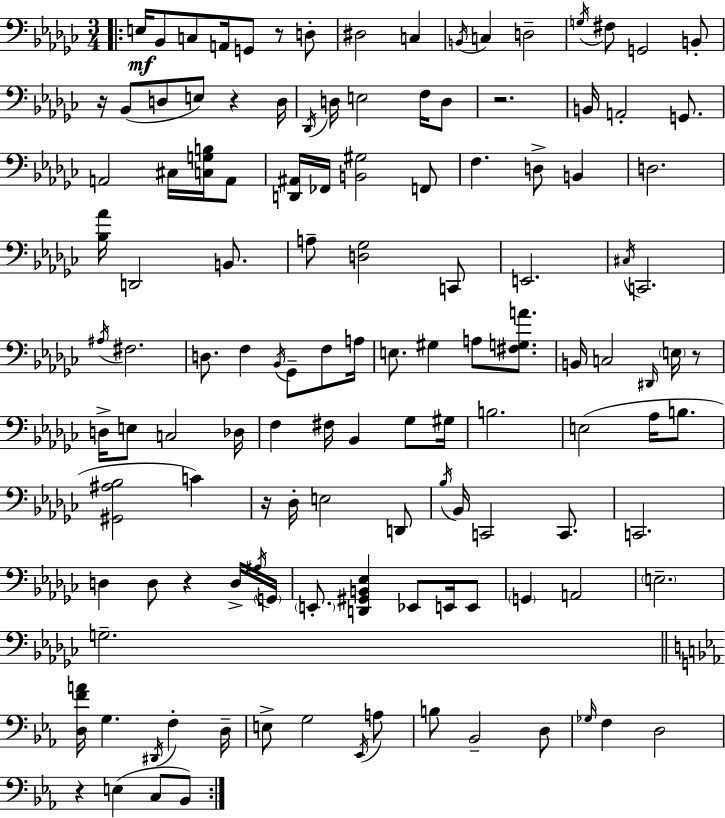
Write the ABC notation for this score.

X:1
T:
M:3/4
L:1/8
K:Ebm clef=bass
|: !mf!=E,/2 B,, =C, =A,,/2 =G,, z .=D, | ^D,4 =C,2 | {/=B,,/2} =C,2 !tenuto!=D,4 | {/=G,/2} ^F, =G,,4 .=B,, |
z/2 (B,, =D, =E,) z2 =D,/2 | {/D,,/2} =D,/2 =E,4 F,/2 =D, | z6 | =B,,/2 .=A,,4 =G,,3/2 |
=A,,4 ^C,/2 [=C,=G,=B,]/2 =A,, | [=D,,^A,,]/2 _F,,/2 [=B,,^G,]4 =F,, | F,3 !accent!=D, =B,,2 | =D,6 |
[B,A]/2 =D,,4 =B,,3/2 | !tenuto!=A, [=D,G,]4 =C,, | =E,,6 | {/^C,/2} =C,,6 |
{/^A,/2} ^F,6 | =D,3/2 F,2 {/B,,/2} !tenuto!G,, F, =A,/2 | =E,3/2 ^G,2 =A, [^F,=G,=A]3/2 | =B,,/2 =C,4 {^D,,/2} =E,/2 z |
!accent!=D,/2 =E, =C,4 _D,/2 | F,2 ^F,/2 B,,2 G, ^G,/2 | =B,6 | (=E,4 A,/2 =B,3/2 |
[^G,,^A,B,]4 =C2) | z/2 .D,/2 =E,4 =D,, | {/B,/2} B,,/2 =C,,4 =C,,3/2 | =C,,6 |
=D,2 =D, z2 !accent!=D,/2 {/^A,/2} =G,,/2 | .=E,,3/2 [=D,,^G,,=B,,_E,]2 _E,, =E,,/2 =E,, | =G,,2 =A,,4 | !tenuto!=E,6 |
!tenuto!=G,6 ||
K:Eb clef=bass
[D,F=A]/2 G,3 {/^D,,/2} .F,2 !tenuto!=D,/2 | !accent!=E, G,4 {/_E,,/2} =A, | =B, !tenuto!_B,,4 D, | {_G,/2} F,2 D,4 |
z2 (=E,2 C, B,,) :|